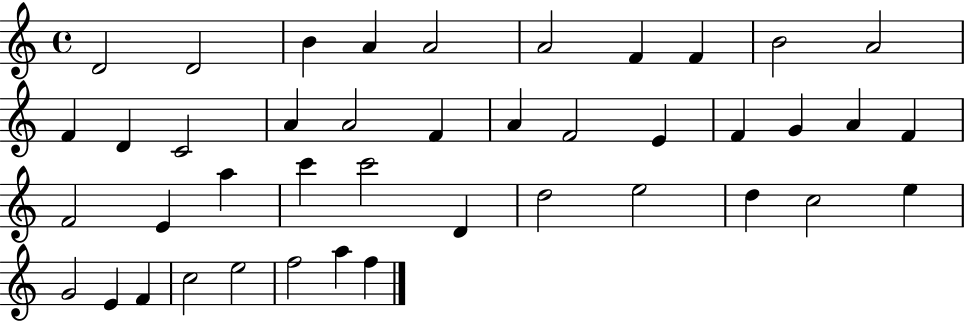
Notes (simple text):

D4/h D4/h B4/q A4/q A4/h A4/h F4/q F4/q B4/h A4/h F4/q D4/q C4/h A4/q A4/h F4/q A4/q F4/h E4/q F4/q G4/q A4/q F4/q F4/h E4/q A5/q C6/q C6/h D4/q D5/h E5/h D5/q C5/h E5/q G4/h E4/q F4/q C5/h E5/h F5/h A5/q F5/q